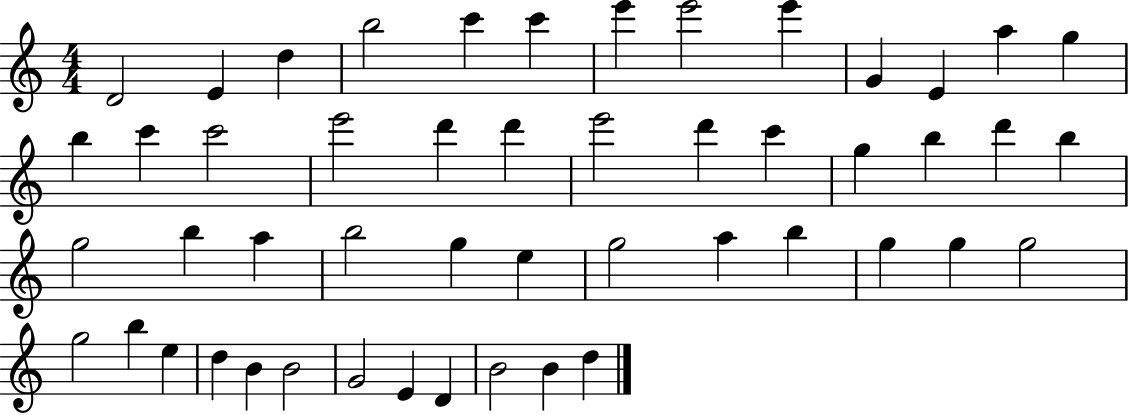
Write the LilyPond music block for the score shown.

{
  \clef treble
  \numericTimeSignature
  \time 4/4
  \key c \major
  d'2 e'4 d''4 | b''2 c'''4 c'''4 | e'''4 e'''2 e'''4 | g'4 e'4 a''4 g''4 | \break b''4 c'''4 c'''2 | e'''2 d'''4 d'''4 | e'''2 d'''4 c'''4 | g''4 b''4 d'''4 b''4 | \break g''2 b''4 a''4 | b''2 g''4 e''4 | g''2 a''4 b''4 | g''4 g''4 g''2 | \break g''2 b''4 e''4 | d''4 b'4 b'2 | g'2 e'4 d'4 | b'2 b'4 d''4 | \break \bar "|."
}